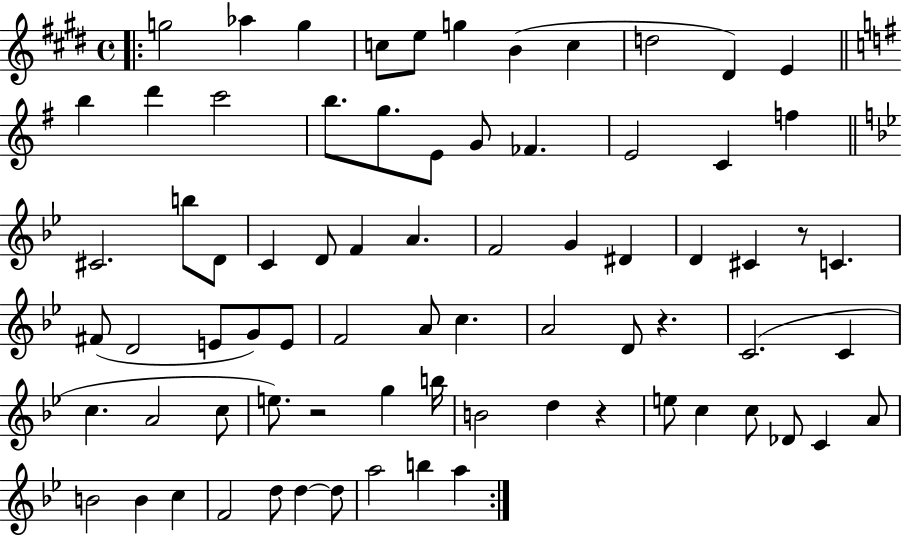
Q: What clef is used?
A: treble